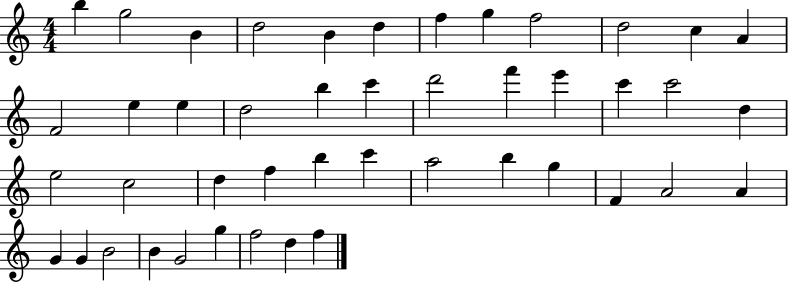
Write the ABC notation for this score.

X:1
T:
M:4/4
L:1/8
K:C
b2 g4 B2 | d4 B2 d2 | f2 g2 f4 | d4 c2 A2 |
F4 e2 e2 | d4 b2 c'2 | d'4 f'2 e'2 | c'2 c'4 d2 |
e4 c4 | d2 f2 b2 c'2 | a4 b2 g2 | F2 A4 A2 |
G2 G2 B4 | B2 G4 g2 | f4 d2 f2 |]